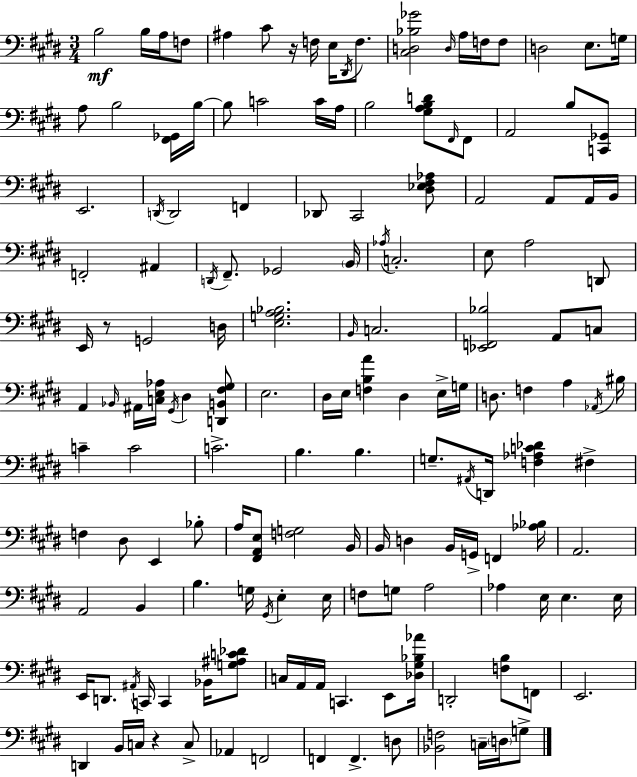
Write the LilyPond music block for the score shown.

{
  \clef bass
  \numericTimeSignature
  \time 3/4
  \key e \major
  b2\mf b16 a16 f8 | ais4 cis'8 r16 f16 e16 \acciaccatura { dis,16 } f8. | <cis d bes ges'>2 \grace { d16 } a16 f16 f8 | d2 e8. g16 | \break a8 b2 <fis, ges,>16 b16~ | b8 c'2 c'16 a16 | b2 <gis a b d'>8 \grace { fis,16 } fis,8 | a,2 b8 <c, ges,>8 | \break e,2. | \acciaccatura { d,16 } d,2 f,4 | des,8 cis,2 <dis ees fis aes>8 | a,2 a,8 a,16 b,16 | \break f,2-. ais,4 | \acciaccatura { d,16 } fis,8.-- ges,2 \parenthesize b,16 | \acciaccatura { aes16 } c2.-. | e8 a2 d,8 | \break e,16 r8 g,2 d16 | <e g a bes>2. | \grace { b,16 } c2. | <ees, f, bes>2 a,8 c8 | \break a,4 \grace { bes,16 } ais,16 <c e aes>16 \acciaccatura { gis,16 } dis4 <d, b, fis gis>8 | e2. | dis16 e16 <f b a'>4 dis4 e16-> g16 | d8. f4 a4 \acciaccatura { aes,16 } bis16 | \break c'4-- c'2 | c'2.-> | b4. b4. | g8.-- \acciaccatura { ais,16 } d,16 <f aes c' des'>4 fis4-> | \break f4 dis8 e,4 bes8-. | a16 <fis, a, e>8 <f g>2 b,16 | b,16 d4 b,16 g,16-> f,4 <aes bes>16 | a,2. | \break a,2 b,4 | b4. g16 \acciaccatura { gis,16 } e4-. e16 | f8 g8 a2 | aes4 e16 e4. e16 | \break e,16 d,8. \acciaccatura { ais,16 } c,16 c,4 bes,16 <g ais c' des'>8 | c16 a,16 a,16 c,4. e,8 <des gis bes aes'>16 | d,2-. <f b>8 f,8 | e,2. | \break d,4 b,16 c16 r4 c8-> | aes,4 f,2 | f,4 f,4.-> d8 | <bes, f>2 c16-- \parenthesize d16 g8-> | \break \bar "|."
}